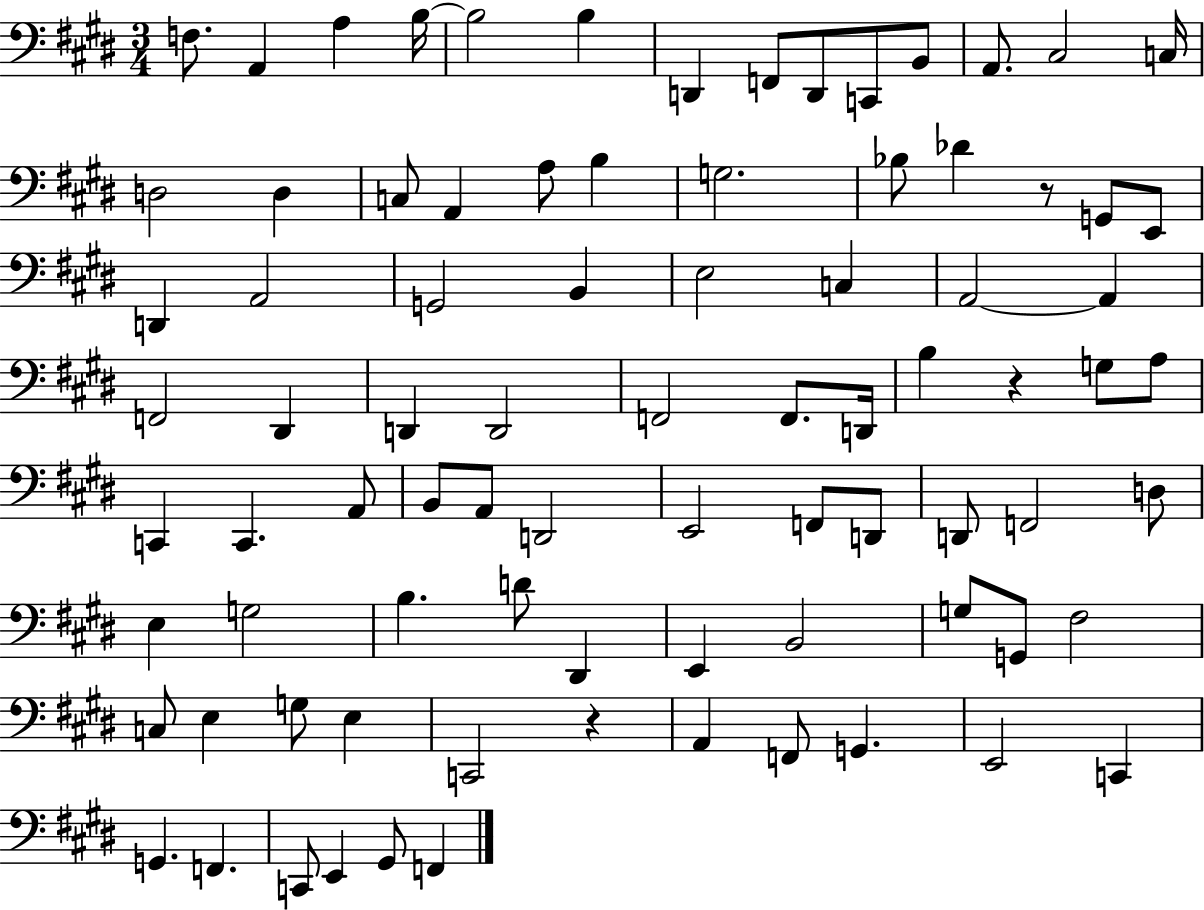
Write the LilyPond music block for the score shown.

{
  \clef bass
  \numericTimeSignature
  \time 3/4
  \key e \major
  f8. a,4 a4 b16~ | b2 b4 | d,4 f,8 d,8 c,8 b,8 | a,8. cis2 c16 | \break d2 d4 | c8 a,4 a8 b4 | g2. | bes8 des'4 r8 g,8 e,8 | \break d,4 a,2 | g,2 b,4 | e2 c4 | a,2~ a,4 | \break f,2 dis,4 | d,4 d,2 | f,2 f,8. d,16 | b4 r4 g8 a8 | \break c,4 c,4. a,8 | b,8 a,8 d,2 | e,2 f,8 d,8 | d,8 f,2 d8 | \break e4 g2 | b4. d'8 dis,4 | e,4 b,2 | g8 g,8 fis2 | \break c8 e4 g8 e4 | c,2 r4 | a,4 f,8 g,4. | e,2 c,4 | \break g,4. f,4. | c,8 e,4 gis,8 f,4 | \bar "|."
}